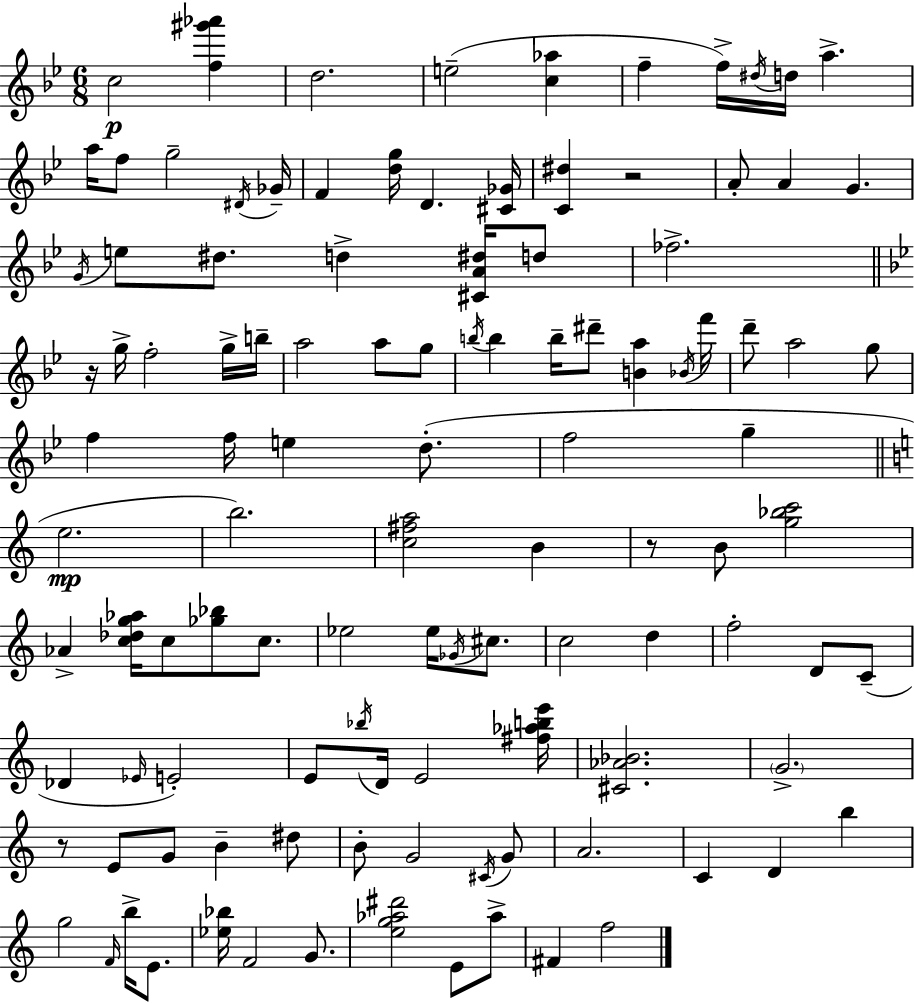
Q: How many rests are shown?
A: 4